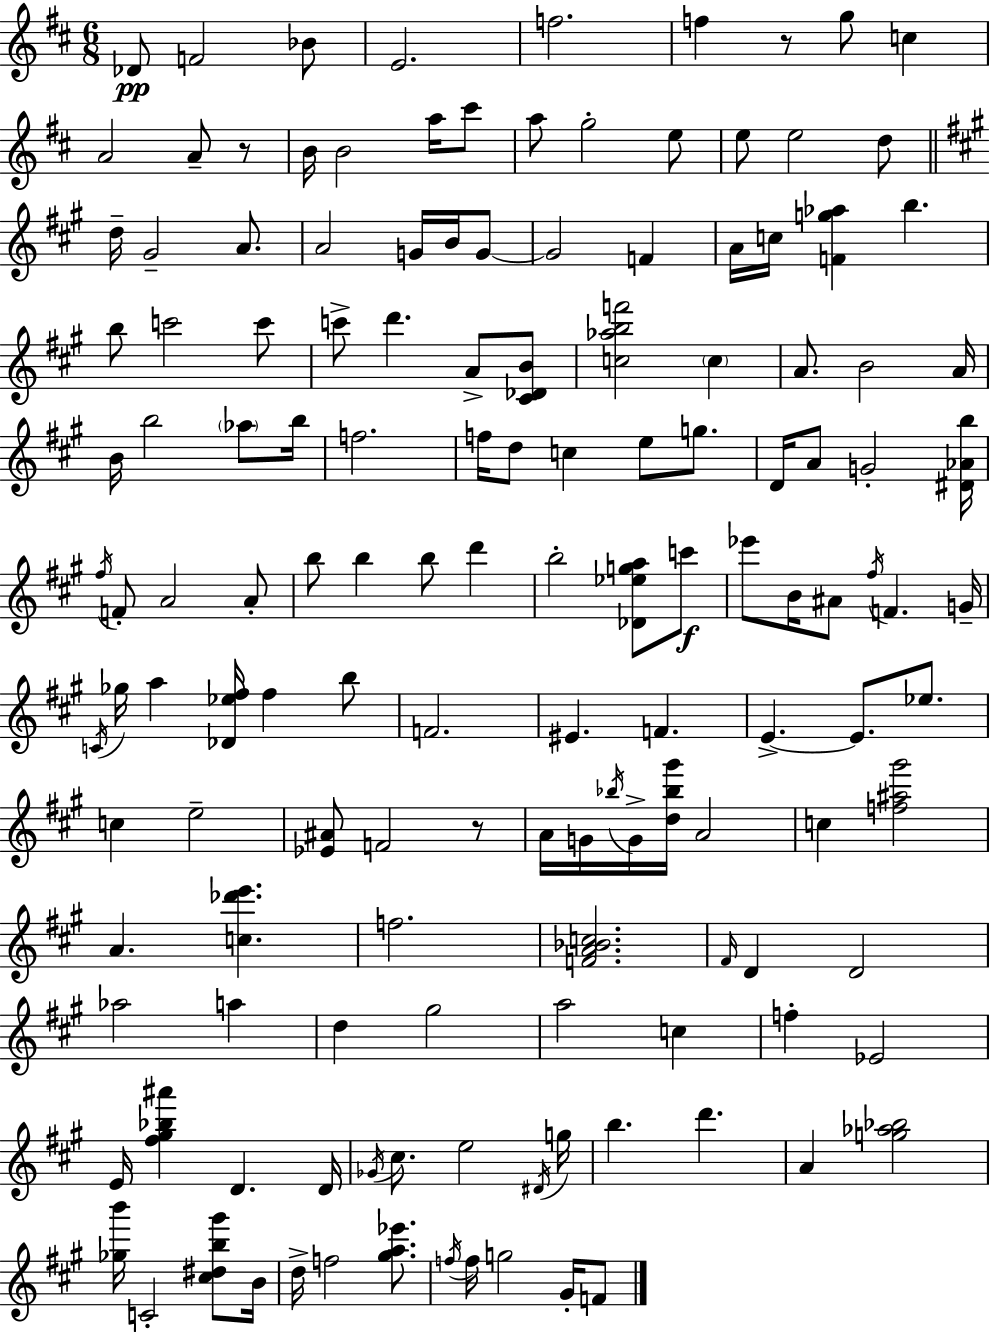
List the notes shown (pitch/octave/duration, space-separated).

Db4/e F4/h Bb4/e E4/h. F5/h. F5/q R/e G5/e C5/q A4/h A4/e R/e B4/s B4/h A5/s C#6/e A5/e G5/h E5/e E5/e E5/h D5/e D5/s G#4/h A4/e. A4/h G4/s B4/s G4/e G4/h F4/q A4/s C5/s [F4,G5,Ab5]/q B5/q. B5/e C6/h C6/e C6/e D6/q. A4/e [C#4,Db4,B4]/e [C5,Ab5,B5,F6]/h C5/q A4/e. B4/h A4/s B4/s B5/h Ab5/e B5/s F5/h. F5/s D5/e C5/q E5/e G5/e. D4/s A4/e G4/h [D#4,Ab4,B5]/s {F#5/s} F4/e A4/h A4/e B5/e B5/q B5/e D6/q B5/h [Db4,Eb5,G5,A5]/e C6/e Eb6/e B4/s A#4/e {F#5/s} F4/q. G4/s {C4/s} Gb5/s A5/q [Db4,Eb5,F#5]/s F#5/q B5/e F4/h. E#4/q. F4/q. E4/q. E4/e. Eb5/e. C5/q E5/h [Eb4,A#4]/e F4/h R/e A4/s G4/s {Bb5/s} G4/s [D5,Bb5,G#6]/s A4/h C5/q [F5,A#5,G#6]/h A4/q. [C5,Db6,E6]/q. F5/h. [F4,A4,Bb4,C5]/h. {F#4/s} D4/q D4/h Ab5/h A5/q D5/q G#5/h A5/h C5/q F5/q Eb4/h E4/s [F#5,G#5,Bb5,A#6]/q D4/q. D4/s {Gb4/s} C#5/e. E5/h {D#4/s} G5/s B5/q. D6/q. A4/q [G5,Ab5,Bb5]/h [Gb5,B6]/s C4/h [C#5,D#5,B5,G#6]/e B4/s D5/s F5/h [G#5,A5,Eb6]/e. {F5/s} F5/s G5/h G#4/s F4/e